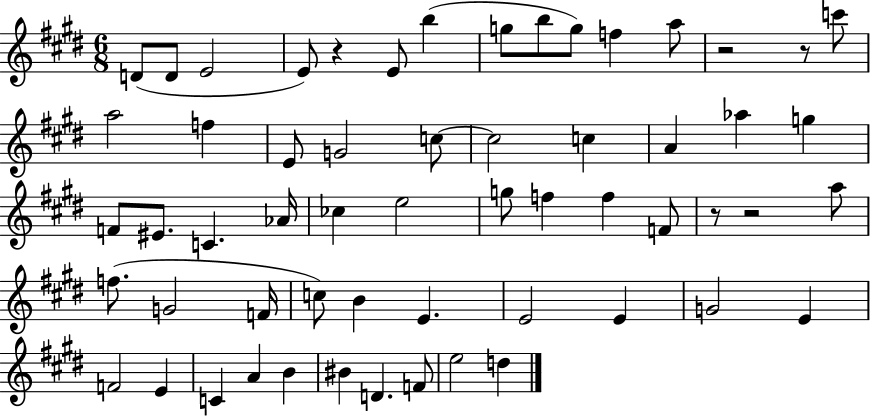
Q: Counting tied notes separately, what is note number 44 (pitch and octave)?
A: F4